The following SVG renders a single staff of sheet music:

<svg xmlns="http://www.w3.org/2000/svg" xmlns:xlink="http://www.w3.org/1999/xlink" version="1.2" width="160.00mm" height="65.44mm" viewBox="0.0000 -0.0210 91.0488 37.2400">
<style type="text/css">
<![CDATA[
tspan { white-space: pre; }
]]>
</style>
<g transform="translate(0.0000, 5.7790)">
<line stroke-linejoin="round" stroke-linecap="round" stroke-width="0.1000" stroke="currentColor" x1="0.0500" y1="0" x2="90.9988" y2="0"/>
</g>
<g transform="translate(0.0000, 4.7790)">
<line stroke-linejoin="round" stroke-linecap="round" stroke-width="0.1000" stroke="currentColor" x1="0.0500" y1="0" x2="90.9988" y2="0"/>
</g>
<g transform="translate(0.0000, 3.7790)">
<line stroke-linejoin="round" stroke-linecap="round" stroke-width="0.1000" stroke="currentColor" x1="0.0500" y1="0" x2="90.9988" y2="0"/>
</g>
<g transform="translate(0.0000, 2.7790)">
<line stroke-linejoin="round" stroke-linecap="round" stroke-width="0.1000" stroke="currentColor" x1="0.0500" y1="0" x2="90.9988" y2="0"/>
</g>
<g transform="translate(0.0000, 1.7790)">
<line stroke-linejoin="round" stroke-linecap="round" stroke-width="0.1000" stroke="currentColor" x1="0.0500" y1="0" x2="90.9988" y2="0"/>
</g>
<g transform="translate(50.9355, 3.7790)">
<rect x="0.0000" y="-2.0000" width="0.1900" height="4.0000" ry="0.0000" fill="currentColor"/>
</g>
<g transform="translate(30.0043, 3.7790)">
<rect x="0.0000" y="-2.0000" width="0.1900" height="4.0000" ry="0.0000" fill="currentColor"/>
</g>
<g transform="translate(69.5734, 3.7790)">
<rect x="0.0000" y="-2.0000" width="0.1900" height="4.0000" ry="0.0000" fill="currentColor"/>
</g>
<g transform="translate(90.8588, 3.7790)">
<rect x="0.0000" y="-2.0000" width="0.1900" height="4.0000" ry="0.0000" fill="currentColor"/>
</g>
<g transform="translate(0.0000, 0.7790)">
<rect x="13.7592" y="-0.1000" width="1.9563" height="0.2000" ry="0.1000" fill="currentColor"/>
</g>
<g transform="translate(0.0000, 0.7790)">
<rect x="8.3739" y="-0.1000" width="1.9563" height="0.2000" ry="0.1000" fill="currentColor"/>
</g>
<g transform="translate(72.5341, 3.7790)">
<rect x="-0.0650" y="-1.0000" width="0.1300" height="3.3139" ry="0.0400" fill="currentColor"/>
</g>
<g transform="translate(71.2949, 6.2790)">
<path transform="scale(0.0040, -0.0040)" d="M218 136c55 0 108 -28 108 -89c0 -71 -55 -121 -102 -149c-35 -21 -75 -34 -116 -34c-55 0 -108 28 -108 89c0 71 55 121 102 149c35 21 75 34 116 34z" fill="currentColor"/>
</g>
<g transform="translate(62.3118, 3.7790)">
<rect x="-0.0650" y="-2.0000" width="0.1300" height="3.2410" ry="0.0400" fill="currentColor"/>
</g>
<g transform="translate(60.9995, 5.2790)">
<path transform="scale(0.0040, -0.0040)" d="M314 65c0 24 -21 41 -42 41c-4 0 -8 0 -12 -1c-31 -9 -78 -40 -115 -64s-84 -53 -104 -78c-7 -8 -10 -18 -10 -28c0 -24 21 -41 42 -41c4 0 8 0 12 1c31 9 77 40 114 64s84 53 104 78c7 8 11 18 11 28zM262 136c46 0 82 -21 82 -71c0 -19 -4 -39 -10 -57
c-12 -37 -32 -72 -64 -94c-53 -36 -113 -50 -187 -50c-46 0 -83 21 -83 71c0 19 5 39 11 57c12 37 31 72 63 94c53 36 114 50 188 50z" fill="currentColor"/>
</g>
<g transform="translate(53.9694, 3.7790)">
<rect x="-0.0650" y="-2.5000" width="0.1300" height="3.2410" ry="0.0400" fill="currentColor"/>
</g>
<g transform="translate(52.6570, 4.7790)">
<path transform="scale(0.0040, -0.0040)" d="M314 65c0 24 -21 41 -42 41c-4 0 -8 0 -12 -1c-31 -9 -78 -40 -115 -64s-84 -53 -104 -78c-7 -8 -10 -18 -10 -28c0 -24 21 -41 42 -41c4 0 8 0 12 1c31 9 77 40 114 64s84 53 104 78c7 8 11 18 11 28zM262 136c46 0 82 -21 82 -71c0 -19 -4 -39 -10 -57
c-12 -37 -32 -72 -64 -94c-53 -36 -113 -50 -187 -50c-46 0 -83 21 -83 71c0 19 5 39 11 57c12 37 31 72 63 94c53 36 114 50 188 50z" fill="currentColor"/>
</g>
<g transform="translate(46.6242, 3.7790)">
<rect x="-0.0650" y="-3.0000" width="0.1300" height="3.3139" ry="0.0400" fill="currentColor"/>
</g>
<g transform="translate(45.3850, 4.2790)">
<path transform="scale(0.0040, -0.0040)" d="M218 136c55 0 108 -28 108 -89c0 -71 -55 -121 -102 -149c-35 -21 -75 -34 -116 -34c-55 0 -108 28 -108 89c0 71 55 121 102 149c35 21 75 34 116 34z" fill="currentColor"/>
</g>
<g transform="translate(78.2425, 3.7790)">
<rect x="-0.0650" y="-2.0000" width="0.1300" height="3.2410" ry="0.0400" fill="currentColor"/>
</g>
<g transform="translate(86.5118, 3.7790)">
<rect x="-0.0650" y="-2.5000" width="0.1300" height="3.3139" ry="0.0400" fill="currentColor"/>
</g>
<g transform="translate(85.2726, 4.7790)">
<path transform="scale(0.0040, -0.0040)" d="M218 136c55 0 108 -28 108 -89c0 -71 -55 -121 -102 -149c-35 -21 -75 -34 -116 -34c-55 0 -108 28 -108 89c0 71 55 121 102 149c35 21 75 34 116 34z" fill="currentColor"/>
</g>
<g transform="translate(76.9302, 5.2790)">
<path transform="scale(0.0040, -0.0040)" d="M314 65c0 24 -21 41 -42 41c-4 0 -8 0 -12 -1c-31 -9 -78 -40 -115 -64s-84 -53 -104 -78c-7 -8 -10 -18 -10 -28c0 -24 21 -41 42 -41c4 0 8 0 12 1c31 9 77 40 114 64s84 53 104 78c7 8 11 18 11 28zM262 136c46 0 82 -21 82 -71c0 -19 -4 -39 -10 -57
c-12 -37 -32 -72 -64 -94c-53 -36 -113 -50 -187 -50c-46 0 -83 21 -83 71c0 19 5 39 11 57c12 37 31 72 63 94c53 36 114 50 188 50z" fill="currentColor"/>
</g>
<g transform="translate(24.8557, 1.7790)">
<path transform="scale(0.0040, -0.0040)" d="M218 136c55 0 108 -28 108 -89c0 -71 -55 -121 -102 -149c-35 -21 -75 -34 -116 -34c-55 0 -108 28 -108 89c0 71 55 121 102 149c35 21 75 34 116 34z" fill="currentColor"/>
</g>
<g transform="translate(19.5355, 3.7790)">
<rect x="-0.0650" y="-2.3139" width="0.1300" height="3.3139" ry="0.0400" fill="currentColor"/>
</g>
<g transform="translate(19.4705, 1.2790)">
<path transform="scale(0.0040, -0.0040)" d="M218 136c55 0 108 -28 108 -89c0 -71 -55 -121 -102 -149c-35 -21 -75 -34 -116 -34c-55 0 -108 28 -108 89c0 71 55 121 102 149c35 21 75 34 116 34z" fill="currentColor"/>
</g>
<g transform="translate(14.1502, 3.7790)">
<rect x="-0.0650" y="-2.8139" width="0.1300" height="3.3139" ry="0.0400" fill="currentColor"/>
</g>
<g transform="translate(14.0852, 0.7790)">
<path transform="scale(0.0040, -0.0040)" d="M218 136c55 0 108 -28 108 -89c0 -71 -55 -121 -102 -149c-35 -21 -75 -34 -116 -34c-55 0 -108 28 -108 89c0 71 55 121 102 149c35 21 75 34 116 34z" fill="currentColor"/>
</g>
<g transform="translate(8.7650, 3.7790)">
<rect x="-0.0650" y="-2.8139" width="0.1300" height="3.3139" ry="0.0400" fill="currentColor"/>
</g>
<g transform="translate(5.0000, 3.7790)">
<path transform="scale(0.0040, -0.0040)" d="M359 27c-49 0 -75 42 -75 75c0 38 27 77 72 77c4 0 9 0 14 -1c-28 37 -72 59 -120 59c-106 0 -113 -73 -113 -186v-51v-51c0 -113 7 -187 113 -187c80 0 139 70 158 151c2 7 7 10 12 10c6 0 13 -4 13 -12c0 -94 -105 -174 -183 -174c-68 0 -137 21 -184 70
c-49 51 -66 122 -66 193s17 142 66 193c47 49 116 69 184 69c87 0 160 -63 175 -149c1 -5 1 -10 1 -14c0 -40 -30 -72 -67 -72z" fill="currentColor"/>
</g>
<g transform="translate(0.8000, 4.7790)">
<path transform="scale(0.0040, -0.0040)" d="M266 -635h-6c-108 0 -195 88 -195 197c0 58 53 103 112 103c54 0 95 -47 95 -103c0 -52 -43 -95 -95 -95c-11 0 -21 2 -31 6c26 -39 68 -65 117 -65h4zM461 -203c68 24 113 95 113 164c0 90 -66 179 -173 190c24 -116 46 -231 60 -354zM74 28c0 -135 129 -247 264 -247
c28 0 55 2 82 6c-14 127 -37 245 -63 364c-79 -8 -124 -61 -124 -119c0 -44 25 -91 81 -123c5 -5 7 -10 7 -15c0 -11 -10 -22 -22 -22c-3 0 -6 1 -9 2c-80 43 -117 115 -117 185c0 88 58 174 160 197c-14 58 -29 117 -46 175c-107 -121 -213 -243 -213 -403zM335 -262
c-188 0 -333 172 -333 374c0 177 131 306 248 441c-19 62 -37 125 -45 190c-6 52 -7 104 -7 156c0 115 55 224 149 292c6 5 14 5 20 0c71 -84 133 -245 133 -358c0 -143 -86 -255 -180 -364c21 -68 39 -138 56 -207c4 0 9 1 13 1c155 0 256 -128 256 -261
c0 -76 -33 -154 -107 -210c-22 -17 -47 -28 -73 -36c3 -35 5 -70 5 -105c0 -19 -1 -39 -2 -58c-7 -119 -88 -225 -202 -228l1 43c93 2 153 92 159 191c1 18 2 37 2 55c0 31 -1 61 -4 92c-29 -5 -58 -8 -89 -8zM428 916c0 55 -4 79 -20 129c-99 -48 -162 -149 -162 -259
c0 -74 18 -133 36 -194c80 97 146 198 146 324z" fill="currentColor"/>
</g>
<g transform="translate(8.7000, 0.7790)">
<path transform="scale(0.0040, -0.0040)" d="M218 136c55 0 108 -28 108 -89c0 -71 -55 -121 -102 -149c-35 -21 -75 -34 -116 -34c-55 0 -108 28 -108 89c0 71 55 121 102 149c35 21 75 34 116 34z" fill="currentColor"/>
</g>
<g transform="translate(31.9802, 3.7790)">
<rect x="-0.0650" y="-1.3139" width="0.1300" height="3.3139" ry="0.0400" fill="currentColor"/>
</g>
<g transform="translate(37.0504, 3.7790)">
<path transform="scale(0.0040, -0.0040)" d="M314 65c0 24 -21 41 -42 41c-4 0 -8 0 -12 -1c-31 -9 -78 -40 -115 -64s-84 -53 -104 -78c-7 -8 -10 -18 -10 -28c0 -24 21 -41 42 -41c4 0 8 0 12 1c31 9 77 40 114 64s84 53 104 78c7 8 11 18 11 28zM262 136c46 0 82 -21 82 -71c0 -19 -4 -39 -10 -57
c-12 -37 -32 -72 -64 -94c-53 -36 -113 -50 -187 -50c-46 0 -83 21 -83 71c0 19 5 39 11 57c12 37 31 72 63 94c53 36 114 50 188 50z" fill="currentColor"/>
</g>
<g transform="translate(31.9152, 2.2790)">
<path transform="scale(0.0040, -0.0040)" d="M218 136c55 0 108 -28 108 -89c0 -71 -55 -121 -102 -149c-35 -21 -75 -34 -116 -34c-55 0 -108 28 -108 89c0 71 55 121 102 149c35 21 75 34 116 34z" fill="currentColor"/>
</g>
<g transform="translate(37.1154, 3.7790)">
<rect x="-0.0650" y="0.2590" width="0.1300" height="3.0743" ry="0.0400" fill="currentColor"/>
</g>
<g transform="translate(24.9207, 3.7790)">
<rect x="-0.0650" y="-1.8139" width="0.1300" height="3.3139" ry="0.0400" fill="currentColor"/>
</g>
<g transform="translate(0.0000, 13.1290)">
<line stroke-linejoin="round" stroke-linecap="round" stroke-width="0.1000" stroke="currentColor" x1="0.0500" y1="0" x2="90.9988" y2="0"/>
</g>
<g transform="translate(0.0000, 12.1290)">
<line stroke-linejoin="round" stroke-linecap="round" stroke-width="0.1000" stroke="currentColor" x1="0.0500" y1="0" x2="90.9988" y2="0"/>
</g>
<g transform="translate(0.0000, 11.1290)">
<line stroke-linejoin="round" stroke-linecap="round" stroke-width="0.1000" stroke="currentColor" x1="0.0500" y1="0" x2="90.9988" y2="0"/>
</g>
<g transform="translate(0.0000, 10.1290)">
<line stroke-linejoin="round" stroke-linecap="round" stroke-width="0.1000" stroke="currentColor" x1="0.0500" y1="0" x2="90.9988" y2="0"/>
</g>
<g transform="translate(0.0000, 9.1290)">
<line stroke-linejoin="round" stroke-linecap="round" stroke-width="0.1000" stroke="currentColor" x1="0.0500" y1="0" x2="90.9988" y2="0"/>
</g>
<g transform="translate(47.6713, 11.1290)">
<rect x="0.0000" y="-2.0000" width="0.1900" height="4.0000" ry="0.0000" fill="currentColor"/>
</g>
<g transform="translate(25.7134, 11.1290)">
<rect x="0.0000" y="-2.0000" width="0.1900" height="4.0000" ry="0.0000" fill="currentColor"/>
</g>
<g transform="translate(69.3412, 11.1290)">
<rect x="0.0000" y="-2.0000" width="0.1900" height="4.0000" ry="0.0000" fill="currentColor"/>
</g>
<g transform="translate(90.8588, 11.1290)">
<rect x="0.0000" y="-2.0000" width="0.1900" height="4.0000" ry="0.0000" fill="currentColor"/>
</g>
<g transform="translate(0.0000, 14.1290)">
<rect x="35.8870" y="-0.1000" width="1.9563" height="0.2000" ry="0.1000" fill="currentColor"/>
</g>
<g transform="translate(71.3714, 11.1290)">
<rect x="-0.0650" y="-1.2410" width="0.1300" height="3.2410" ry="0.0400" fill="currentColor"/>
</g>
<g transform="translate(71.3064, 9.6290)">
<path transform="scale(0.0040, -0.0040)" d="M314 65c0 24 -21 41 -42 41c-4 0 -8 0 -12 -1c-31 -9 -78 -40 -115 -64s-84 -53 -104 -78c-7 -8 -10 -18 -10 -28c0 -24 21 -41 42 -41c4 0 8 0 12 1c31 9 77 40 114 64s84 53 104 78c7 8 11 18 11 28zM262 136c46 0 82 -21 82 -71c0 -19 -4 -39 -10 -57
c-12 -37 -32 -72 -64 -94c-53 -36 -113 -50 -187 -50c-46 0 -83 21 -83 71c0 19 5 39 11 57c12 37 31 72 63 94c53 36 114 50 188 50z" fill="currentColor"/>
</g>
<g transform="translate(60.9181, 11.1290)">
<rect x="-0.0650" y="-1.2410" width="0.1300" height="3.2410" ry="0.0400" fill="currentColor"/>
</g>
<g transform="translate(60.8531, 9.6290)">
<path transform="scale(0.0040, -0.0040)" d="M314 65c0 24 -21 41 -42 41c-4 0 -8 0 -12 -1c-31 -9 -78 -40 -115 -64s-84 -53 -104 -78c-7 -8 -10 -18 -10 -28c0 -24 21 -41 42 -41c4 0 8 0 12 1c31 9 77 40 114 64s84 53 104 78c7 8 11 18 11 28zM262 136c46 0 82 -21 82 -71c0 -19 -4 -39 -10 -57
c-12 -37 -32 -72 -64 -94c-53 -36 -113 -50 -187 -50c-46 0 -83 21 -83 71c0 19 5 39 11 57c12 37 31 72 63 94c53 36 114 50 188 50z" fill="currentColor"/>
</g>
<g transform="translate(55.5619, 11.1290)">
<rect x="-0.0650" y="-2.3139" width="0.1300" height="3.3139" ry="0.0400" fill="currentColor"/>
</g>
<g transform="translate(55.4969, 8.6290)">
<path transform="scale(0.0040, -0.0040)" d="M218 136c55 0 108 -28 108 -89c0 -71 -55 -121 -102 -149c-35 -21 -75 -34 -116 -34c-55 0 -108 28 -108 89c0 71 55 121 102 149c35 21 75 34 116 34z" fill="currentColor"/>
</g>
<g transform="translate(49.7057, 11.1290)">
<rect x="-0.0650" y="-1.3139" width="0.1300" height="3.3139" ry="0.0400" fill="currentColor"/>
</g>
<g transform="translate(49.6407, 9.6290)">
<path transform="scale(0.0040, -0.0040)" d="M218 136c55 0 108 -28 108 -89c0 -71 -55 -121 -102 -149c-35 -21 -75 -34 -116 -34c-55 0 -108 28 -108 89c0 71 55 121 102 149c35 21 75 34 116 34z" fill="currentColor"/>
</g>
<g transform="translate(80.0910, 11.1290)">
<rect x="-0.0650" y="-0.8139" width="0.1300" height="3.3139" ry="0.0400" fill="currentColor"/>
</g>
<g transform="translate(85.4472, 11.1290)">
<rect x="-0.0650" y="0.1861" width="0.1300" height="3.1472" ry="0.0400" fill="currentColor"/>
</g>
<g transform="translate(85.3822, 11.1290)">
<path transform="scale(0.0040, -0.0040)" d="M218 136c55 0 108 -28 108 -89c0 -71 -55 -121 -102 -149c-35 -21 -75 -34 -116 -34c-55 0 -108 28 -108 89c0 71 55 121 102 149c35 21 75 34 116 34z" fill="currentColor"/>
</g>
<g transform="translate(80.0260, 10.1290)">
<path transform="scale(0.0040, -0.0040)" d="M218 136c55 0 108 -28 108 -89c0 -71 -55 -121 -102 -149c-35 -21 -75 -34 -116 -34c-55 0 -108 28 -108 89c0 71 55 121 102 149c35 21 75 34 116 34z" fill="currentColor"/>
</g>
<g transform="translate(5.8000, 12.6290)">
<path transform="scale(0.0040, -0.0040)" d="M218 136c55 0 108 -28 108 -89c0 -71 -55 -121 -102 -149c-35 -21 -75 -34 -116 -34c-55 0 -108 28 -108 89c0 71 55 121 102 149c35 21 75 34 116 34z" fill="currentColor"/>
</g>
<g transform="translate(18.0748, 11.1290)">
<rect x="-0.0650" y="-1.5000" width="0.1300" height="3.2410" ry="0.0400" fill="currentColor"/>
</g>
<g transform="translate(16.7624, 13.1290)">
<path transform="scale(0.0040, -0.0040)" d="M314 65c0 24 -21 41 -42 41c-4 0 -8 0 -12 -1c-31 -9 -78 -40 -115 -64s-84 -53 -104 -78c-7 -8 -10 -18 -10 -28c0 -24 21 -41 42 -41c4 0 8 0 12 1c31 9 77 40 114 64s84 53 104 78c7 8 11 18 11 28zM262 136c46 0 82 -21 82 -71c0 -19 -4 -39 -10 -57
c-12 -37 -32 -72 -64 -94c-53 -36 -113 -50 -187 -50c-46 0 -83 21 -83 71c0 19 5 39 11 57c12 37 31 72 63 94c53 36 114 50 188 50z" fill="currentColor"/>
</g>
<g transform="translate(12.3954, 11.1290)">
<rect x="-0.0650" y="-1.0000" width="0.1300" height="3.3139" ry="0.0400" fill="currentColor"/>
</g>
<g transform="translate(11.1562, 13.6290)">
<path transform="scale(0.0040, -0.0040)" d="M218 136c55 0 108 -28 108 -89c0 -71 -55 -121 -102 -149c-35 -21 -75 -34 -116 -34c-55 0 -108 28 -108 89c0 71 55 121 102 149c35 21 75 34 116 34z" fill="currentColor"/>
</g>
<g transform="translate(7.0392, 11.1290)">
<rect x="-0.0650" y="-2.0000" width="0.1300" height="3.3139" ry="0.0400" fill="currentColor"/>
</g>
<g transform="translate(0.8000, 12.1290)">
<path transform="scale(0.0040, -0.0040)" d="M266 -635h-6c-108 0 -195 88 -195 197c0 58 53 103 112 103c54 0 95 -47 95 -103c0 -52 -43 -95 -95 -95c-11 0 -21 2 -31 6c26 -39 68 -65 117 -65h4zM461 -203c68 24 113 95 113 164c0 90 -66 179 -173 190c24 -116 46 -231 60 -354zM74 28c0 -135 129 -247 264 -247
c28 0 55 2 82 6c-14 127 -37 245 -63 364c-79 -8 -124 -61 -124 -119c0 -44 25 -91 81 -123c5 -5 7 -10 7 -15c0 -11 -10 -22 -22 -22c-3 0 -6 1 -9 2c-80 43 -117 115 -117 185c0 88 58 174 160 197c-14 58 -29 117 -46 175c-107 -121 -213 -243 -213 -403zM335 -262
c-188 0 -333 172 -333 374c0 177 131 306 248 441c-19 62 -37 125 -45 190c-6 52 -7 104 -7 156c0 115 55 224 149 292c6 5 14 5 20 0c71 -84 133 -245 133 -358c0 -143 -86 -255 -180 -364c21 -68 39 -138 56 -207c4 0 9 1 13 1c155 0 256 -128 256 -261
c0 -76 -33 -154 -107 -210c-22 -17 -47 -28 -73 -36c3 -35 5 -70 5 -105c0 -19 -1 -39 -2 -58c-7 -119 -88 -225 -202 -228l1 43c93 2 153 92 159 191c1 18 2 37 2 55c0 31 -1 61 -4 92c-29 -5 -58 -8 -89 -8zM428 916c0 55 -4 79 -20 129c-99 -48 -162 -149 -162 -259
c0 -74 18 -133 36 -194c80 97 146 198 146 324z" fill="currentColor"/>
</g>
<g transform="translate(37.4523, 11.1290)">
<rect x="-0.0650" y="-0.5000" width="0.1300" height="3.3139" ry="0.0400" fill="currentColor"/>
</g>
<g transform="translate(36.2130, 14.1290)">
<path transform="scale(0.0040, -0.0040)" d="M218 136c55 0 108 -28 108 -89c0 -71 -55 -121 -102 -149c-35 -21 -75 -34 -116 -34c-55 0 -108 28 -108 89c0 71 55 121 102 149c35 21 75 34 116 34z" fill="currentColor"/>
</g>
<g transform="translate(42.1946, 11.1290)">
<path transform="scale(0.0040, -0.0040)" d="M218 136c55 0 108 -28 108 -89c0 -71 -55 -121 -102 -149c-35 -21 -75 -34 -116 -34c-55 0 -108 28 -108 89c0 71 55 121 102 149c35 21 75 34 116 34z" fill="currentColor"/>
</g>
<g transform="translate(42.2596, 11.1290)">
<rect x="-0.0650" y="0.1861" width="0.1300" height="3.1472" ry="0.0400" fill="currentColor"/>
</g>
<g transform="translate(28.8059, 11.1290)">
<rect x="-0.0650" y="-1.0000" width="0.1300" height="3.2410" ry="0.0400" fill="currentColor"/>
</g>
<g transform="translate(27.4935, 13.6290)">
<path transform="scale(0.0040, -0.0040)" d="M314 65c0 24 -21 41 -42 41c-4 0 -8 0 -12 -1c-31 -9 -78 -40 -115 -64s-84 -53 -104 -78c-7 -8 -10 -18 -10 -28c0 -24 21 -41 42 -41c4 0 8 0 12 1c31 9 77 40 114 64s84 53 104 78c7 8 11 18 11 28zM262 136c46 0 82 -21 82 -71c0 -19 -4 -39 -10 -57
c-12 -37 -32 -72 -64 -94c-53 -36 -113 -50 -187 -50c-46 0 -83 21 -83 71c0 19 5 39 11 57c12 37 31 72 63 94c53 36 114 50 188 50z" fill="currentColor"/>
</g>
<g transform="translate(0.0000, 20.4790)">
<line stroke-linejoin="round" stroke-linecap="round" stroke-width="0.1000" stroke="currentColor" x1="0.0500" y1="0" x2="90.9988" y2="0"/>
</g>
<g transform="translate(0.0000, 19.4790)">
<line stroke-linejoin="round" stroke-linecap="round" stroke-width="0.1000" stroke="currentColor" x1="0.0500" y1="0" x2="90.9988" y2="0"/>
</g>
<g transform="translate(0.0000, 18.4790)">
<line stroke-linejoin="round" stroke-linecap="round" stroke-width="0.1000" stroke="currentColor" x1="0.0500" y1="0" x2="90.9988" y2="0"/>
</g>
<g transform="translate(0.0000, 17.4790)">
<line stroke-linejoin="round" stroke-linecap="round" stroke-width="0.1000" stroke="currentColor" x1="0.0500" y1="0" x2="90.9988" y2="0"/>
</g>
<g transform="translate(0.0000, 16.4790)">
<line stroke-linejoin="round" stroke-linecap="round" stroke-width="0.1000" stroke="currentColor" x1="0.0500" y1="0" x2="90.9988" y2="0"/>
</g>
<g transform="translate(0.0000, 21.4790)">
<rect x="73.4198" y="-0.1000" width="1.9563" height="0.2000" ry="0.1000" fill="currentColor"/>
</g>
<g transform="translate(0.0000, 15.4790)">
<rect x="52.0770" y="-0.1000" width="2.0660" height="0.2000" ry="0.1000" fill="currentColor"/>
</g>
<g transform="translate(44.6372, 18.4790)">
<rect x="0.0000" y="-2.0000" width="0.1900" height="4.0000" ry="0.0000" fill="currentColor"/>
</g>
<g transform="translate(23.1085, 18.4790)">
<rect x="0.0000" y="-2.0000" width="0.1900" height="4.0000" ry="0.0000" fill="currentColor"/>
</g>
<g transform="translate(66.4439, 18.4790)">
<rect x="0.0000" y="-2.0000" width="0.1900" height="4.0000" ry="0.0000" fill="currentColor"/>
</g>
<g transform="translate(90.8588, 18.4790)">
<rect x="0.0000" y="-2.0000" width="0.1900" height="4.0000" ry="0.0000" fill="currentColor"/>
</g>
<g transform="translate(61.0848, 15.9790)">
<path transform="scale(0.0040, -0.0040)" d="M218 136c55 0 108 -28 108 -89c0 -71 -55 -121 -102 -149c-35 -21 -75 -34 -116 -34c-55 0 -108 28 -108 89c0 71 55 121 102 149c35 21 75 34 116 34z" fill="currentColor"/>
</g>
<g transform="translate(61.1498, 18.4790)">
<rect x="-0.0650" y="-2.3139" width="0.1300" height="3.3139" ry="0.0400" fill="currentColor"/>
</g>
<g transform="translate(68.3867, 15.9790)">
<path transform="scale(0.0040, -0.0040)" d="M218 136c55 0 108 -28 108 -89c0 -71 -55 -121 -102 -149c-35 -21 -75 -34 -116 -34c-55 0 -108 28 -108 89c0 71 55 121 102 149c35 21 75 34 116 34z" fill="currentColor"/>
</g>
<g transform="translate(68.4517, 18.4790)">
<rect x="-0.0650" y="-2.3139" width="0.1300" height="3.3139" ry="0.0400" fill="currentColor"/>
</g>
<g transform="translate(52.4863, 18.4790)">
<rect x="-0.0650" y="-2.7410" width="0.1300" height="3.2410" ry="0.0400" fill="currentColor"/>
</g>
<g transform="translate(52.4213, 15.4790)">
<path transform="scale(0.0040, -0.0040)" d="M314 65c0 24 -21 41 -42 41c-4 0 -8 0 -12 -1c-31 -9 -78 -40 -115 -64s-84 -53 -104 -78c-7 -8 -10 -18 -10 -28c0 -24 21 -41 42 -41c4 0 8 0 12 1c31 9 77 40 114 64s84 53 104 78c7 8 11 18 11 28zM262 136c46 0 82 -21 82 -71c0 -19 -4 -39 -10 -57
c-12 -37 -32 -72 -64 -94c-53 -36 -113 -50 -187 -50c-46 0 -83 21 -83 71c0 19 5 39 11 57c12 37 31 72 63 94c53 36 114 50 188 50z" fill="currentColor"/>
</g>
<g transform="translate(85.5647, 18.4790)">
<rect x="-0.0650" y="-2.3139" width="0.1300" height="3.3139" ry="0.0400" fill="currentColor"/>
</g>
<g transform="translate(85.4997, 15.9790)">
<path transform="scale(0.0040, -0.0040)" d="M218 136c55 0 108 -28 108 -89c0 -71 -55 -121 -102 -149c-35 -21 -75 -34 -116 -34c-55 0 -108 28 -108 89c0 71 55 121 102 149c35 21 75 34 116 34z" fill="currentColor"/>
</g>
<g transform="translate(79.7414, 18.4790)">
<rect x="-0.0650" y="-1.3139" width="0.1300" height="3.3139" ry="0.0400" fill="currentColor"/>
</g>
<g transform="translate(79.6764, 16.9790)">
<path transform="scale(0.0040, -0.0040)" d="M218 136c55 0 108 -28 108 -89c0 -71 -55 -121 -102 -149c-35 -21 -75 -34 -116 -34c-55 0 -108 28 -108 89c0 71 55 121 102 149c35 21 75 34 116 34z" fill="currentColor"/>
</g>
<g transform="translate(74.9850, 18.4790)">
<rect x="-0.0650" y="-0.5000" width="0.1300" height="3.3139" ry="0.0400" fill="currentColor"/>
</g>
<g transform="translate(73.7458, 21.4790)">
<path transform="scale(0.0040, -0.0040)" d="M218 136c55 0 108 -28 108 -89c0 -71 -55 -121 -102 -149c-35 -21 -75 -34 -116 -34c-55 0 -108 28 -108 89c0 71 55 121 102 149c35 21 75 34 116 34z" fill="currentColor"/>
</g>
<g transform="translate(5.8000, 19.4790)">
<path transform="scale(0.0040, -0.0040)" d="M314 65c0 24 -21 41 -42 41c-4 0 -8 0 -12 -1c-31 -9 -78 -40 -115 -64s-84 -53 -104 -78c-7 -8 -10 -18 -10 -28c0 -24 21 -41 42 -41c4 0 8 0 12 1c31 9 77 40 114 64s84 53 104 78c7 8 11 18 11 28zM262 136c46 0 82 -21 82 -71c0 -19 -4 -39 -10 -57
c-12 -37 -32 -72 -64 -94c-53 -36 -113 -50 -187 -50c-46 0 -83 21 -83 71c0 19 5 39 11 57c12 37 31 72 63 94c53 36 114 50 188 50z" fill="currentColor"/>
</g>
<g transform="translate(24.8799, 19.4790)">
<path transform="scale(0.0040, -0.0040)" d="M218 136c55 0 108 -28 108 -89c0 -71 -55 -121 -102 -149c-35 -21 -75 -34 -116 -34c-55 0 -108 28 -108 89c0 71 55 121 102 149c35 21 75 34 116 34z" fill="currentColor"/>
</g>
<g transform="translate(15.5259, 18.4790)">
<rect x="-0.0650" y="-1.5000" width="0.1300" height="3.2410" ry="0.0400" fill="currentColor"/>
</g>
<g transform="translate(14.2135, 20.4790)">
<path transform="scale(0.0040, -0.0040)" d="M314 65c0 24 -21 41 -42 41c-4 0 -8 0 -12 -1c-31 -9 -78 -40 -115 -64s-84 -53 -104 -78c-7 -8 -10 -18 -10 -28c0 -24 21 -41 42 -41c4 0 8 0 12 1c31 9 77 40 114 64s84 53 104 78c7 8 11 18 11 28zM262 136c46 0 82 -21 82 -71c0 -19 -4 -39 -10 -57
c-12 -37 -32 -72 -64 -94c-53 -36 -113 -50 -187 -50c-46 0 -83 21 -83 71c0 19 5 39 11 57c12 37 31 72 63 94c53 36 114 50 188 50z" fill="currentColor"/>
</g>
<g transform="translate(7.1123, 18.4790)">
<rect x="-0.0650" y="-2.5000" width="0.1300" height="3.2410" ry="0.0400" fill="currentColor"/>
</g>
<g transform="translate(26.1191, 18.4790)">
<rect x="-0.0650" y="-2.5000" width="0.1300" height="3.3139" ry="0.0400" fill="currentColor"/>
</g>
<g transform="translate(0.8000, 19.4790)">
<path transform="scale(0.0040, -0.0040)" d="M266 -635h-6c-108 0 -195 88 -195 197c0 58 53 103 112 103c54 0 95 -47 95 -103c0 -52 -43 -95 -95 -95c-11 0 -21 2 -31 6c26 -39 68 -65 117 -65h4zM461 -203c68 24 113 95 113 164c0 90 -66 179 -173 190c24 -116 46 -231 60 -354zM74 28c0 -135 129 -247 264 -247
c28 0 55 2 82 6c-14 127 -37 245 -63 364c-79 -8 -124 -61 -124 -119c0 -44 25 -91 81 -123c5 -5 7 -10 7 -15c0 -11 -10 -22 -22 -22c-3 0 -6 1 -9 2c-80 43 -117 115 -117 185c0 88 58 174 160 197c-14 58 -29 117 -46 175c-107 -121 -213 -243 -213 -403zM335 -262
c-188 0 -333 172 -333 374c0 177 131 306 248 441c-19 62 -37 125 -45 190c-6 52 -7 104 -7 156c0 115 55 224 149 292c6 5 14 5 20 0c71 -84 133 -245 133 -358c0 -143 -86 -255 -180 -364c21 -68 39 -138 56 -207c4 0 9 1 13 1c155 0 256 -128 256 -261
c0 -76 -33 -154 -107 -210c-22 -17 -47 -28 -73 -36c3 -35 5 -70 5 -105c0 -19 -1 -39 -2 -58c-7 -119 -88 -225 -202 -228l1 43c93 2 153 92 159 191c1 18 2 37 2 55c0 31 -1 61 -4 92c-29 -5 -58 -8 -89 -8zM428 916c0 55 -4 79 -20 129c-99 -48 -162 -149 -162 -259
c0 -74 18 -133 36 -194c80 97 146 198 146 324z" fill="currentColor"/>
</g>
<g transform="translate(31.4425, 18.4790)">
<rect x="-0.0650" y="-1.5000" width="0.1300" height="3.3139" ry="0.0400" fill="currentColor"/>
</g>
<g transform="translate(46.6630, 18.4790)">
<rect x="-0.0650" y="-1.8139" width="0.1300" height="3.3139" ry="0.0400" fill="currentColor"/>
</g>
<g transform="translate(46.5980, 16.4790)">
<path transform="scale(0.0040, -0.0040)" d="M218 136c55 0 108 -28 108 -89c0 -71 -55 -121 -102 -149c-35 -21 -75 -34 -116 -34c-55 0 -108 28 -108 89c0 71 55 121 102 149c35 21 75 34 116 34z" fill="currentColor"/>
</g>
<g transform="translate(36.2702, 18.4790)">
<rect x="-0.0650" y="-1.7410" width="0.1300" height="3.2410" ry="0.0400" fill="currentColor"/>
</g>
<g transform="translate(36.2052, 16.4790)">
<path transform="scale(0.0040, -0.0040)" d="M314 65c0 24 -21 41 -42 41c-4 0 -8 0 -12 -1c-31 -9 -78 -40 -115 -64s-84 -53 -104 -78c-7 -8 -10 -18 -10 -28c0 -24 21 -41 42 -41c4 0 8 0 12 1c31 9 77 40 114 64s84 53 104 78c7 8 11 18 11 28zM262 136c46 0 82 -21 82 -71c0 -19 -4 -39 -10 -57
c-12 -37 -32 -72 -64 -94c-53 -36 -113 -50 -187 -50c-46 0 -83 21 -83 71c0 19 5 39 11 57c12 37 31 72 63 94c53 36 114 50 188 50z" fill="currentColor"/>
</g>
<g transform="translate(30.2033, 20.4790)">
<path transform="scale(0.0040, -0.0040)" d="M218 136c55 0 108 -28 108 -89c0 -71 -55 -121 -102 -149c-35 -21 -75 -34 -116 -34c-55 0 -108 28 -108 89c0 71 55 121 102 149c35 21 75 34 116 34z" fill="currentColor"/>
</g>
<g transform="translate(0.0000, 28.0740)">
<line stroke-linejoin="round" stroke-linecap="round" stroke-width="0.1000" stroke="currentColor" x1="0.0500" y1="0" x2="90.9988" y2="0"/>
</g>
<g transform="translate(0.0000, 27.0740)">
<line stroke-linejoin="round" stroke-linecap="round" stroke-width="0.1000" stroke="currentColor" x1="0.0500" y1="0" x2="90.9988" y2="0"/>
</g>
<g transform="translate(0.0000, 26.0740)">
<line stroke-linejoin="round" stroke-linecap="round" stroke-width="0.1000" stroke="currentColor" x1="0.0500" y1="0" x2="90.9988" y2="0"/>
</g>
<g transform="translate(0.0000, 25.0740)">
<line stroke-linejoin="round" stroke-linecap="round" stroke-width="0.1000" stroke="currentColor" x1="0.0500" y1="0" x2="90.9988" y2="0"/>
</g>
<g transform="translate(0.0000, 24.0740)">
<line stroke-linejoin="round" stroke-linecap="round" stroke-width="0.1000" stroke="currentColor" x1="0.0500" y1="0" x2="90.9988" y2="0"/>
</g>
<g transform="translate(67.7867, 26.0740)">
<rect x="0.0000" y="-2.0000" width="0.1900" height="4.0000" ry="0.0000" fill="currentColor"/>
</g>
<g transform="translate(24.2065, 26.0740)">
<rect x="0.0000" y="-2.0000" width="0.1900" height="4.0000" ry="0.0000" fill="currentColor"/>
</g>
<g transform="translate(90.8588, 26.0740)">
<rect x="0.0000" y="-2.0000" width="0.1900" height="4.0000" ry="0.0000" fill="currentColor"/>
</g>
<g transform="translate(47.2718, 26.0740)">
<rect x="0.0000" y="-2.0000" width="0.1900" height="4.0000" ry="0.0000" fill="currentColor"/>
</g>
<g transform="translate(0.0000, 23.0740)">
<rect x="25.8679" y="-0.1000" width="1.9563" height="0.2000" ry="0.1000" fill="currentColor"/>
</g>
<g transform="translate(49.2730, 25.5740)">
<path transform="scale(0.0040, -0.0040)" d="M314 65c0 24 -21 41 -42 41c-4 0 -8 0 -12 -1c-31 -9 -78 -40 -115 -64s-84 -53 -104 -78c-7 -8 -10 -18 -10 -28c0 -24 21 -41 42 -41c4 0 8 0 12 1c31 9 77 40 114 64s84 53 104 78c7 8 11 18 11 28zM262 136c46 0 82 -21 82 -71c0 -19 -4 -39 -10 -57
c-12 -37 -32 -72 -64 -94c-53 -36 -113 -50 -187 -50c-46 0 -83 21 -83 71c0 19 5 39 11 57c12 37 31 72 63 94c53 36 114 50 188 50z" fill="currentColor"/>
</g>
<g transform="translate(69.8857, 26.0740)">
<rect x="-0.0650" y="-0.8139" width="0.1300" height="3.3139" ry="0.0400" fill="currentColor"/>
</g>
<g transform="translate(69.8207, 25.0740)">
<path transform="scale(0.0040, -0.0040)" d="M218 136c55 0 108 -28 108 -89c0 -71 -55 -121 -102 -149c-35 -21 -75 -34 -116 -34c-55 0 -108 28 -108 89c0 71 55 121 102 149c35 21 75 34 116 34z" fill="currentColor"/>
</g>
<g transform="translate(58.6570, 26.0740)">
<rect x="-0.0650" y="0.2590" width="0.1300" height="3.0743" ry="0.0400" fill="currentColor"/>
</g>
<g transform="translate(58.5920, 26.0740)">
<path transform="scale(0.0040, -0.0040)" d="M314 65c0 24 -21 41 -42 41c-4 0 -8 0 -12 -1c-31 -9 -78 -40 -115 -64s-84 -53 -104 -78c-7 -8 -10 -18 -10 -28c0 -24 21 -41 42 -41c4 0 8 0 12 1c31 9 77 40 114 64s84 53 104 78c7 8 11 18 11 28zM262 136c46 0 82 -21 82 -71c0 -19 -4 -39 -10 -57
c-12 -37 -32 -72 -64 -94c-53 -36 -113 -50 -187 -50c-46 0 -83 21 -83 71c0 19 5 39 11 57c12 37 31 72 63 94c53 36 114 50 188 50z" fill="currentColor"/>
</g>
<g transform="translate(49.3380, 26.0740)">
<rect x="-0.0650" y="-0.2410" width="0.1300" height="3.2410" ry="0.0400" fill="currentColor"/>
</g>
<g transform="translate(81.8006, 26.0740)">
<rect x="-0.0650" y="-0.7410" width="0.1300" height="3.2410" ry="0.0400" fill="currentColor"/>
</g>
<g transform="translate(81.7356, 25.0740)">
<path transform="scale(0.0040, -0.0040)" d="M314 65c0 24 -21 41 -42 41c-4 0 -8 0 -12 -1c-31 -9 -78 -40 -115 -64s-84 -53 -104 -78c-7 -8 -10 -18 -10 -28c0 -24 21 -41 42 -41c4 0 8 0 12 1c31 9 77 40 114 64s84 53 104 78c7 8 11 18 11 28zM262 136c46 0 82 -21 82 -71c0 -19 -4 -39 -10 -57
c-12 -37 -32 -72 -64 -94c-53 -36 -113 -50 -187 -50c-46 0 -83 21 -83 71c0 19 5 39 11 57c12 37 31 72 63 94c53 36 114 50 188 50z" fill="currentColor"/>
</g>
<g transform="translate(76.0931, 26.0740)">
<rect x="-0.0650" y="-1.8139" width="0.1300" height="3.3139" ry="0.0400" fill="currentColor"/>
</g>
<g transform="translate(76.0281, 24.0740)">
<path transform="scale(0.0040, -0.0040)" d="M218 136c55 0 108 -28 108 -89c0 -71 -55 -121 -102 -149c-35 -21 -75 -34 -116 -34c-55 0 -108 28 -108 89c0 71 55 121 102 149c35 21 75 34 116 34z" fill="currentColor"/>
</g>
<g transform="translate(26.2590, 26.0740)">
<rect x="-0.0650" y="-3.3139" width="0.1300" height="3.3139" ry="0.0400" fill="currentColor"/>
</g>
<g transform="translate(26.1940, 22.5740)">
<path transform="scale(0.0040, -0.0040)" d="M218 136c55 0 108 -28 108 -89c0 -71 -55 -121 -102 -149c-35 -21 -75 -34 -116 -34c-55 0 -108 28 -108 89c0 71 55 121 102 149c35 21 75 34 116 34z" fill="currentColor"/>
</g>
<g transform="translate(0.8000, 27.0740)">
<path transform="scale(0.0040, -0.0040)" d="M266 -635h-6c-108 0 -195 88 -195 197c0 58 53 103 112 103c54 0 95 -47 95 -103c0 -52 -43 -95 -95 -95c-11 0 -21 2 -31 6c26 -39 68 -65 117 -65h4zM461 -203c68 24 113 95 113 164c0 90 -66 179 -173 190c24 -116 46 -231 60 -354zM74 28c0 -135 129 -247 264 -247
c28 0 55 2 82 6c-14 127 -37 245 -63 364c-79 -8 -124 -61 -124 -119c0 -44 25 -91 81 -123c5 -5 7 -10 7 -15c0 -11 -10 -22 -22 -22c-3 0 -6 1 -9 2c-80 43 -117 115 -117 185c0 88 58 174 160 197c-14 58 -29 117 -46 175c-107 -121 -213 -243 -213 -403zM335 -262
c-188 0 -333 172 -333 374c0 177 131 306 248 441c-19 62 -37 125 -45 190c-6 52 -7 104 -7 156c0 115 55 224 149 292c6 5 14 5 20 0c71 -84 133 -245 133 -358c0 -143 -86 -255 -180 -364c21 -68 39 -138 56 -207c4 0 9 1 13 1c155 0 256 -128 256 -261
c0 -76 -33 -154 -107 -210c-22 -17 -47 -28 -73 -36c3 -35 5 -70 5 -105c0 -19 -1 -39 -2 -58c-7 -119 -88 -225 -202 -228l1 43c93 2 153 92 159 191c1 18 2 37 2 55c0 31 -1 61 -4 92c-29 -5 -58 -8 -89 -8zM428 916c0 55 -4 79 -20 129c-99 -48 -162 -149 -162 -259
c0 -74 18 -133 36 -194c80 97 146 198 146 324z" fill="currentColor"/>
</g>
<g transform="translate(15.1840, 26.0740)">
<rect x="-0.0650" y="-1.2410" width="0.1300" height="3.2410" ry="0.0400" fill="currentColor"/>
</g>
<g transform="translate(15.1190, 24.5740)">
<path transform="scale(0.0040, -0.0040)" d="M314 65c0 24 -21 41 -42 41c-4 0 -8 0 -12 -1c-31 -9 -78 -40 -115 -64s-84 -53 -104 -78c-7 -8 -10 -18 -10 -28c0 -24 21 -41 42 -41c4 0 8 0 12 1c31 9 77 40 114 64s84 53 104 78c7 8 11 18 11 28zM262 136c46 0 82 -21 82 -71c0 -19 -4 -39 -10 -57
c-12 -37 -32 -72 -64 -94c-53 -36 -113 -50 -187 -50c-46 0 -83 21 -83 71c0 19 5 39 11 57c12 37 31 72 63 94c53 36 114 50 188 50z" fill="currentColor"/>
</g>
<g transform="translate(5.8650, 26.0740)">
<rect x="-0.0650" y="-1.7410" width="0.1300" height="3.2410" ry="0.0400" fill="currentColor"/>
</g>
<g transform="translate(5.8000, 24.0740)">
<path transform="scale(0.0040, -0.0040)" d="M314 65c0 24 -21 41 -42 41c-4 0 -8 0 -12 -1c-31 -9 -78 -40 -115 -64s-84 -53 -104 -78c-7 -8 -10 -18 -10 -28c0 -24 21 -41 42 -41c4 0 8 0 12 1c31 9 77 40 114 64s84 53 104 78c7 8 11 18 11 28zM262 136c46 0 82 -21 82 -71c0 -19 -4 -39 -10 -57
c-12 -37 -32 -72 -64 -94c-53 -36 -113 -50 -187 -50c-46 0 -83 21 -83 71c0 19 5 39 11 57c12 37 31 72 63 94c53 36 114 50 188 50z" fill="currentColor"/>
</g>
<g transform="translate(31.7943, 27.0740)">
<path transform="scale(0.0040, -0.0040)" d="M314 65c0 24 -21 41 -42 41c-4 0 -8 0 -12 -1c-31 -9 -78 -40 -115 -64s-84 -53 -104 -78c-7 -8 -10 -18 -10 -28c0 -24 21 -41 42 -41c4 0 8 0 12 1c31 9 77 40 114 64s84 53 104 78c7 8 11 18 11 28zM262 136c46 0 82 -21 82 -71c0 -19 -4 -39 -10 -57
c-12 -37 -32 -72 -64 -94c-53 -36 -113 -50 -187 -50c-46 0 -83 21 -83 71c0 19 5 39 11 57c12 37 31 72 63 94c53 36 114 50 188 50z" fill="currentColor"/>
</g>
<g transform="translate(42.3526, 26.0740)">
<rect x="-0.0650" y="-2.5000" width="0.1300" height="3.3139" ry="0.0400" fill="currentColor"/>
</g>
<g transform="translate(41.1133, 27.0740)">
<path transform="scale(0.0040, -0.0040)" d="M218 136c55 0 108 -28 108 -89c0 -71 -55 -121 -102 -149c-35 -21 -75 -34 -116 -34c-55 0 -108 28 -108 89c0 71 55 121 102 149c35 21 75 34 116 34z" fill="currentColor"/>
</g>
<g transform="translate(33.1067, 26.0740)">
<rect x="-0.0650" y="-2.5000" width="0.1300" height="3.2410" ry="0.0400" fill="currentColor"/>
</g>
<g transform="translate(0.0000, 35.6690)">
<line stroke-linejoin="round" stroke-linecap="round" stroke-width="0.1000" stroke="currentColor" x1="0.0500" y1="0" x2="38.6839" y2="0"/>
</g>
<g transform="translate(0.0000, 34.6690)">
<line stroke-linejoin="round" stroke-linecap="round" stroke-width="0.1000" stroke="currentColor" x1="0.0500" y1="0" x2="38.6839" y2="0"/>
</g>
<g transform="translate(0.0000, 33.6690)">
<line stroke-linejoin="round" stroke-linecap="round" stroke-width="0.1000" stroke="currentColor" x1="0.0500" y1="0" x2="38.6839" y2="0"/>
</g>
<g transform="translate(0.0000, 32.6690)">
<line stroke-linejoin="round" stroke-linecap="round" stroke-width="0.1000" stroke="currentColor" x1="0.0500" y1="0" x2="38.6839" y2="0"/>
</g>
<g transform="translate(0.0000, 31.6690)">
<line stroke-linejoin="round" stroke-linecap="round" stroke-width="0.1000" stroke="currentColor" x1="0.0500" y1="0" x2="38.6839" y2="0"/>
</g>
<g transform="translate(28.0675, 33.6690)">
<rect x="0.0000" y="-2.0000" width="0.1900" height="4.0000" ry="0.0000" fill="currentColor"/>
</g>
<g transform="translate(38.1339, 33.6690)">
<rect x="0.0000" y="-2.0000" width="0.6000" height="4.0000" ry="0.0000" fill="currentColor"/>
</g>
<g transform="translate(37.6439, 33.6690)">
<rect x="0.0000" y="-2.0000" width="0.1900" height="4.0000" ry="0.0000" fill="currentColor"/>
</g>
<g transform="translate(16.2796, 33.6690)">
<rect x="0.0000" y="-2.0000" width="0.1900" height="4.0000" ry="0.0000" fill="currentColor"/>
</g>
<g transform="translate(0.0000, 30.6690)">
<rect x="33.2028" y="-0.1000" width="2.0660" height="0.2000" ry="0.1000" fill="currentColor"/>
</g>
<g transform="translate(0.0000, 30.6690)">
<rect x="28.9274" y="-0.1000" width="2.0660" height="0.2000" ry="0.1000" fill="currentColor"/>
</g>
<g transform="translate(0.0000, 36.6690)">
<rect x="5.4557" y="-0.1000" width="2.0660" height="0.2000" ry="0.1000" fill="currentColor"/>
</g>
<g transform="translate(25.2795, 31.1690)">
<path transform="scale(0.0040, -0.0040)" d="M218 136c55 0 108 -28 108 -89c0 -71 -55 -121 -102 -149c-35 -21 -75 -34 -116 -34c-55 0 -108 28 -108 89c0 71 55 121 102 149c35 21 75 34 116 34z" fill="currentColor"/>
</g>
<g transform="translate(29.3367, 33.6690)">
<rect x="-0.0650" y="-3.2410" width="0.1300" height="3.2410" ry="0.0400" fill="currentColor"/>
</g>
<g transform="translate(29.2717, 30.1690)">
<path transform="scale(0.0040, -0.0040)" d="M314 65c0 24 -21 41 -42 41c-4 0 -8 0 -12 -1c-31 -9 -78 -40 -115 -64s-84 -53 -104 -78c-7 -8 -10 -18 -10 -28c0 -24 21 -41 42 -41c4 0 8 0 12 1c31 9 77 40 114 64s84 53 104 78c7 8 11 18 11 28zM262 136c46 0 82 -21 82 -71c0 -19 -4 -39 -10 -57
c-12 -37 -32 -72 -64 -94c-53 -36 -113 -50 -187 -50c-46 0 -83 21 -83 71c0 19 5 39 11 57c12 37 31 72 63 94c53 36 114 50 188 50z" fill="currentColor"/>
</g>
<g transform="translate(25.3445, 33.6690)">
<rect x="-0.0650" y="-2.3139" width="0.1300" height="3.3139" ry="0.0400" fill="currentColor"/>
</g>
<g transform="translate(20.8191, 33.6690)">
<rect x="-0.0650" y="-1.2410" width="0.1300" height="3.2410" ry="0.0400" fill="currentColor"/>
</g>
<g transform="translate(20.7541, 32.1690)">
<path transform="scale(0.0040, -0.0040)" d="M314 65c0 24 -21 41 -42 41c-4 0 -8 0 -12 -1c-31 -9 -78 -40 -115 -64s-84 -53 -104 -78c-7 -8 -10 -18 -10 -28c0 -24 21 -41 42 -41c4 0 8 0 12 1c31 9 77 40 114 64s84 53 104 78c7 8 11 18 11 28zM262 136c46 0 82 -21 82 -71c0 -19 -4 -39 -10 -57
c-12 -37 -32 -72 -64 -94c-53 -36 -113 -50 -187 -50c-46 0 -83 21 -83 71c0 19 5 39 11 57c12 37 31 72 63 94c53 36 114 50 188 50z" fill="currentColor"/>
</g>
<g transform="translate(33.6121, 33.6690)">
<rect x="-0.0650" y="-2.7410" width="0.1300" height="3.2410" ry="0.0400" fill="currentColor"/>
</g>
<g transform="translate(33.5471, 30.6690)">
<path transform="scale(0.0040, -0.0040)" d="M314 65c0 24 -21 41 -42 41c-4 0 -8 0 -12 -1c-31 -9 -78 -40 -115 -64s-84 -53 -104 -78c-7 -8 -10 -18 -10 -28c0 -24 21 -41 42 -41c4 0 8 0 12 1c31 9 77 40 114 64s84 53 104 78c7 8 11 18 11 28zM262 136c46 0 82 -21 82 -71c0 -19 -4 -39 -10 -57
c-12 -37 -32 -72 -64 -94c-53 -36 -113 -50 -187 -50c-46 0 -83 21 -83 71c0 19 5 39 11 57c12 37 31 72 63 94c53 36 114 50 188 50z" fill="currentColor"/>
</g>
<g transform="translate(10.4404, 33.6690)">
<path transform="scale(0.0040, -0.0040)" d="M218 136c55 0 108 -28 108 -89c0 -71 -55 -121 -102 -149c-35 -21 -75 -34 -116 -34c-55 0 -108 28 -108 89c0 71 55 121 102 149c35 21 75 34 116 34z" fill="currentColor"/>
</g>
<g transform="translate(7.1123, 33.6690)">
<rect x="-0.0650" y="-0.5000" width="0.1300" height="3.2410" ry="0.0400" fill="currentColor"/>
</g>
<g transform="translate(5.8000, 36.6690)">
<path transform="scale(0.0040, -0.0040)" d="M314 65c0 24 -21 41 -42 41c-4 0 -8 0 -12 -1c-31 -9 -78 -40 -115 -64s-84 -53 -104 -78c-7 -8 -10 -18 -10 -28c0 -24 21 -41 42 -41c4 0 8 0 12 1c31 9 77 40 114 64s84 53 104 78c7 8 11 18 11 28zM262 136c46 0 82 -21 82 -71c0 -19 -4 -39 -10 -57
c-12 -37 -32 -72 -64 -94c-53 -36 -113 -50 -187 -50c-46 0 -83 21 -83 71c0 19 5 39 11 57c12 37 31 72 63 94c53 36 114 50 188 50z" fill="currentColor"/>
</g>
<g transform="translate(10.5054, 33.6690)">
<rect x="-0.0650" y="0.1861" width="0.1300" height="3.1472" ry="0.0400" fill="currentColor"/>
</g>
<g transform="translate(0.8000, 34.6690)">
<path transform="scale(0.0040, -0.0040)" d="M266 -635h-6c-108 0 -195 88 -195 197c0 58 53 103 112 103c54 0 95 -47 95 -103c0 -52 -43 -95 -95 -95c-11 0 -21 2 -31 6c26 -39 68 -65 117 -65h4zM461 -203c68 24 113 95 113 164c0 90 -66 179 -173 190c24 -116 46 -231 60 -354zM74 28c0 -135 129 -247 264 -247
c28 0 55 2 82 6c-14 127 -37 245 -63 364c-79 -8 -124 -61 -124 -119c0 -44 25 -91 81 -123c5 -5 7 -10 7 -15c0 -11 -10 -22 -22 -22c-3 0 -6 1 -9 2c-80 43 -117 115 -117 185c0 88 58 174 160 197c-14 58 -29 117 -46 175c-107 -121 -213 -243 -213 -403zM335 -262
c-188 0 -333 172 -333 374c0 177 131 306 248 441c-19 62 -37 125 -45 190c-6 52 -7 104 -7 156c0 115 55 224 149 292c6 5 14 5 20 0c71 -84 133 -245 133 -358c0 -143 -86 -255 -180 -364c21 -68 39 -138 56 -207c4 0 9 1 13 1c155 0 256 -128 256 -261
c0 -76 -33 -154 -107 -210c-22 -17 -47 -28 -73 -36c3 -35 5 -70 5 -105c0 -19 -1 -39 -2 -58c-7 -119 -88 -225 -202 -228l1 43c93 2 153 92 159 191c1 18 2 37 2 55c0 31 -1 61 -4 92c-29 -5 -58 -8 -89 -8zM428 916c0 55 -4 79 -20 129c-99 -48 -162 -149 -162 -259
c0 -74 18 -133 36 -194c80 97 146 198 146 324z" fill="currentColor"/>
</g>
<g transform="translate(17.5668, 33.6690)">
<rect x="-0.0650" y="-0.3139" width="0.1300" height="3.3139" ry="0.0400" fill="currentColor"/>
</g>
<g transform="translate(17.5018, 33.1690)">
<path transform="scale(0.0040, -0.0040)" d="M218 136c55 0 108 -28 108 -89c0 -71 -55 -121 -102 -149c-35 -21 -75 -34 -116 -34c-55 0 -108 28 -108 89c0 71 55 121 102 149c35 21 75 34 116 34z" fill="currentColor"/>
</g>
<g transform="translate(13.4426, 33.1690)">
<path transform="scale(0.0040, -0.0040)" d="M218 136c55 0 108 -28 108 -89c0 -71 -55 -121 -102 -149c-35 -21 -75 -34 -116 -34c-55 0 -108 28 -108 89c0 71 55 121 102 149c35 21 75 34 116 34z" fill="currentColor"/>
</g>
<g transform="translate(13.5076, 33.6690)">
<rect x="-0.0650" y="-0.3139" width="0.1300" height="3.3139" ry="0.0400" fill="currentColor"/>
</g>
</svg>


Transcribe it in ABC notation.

X:1
T:
M:C
L:1/8
K:C
a2 a2 g2 f2 | e2 B4 A2 | G4 F4 | D2 F4 G2 |
F2 D2 E4 | D4 C2 B2 | e2 g2 e4 | e4 d2 B2 |
G4 E4 | G2 E2 f4 | f2 a4 g2 | g2 C2 e2 g2 |
f4 e4 | b2 G4 G2 | c4 B4 | d2 f2 d4 |
C4 B2 c2 | c2 e4 g2 | b4 a4 |]